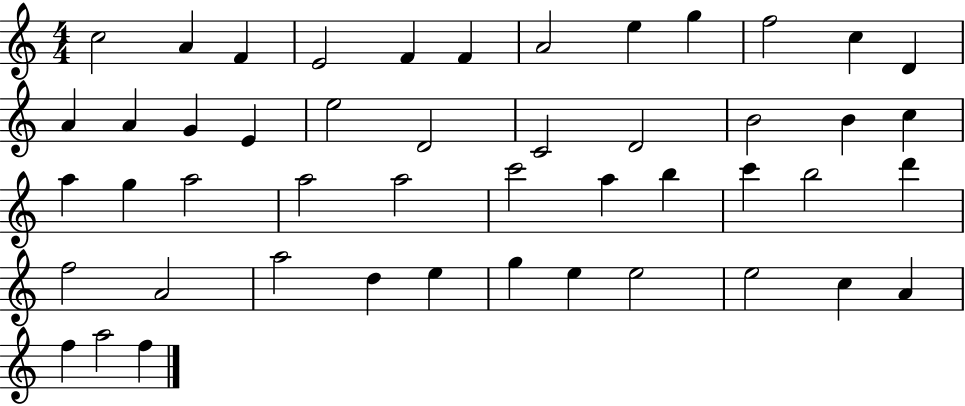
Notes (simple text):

C5/h A4/q F4/q E4/h F4/q F4/q A4/h E5/q G5/q F5/h C5/q D4/q A4/q A4/q G4/q E4/q E5/h D4/h C4/h D4/h B4/h B4/q C5/q A5/q G5/q A5/h A5/h A5/h C6/h A5/q B5/q C6/q B5/h D6/q F5/h A4/h A5/h D5/q E5/q G5/q E5/q E5/h E5/h C5/q A4/q F5/q A5/h F5/q